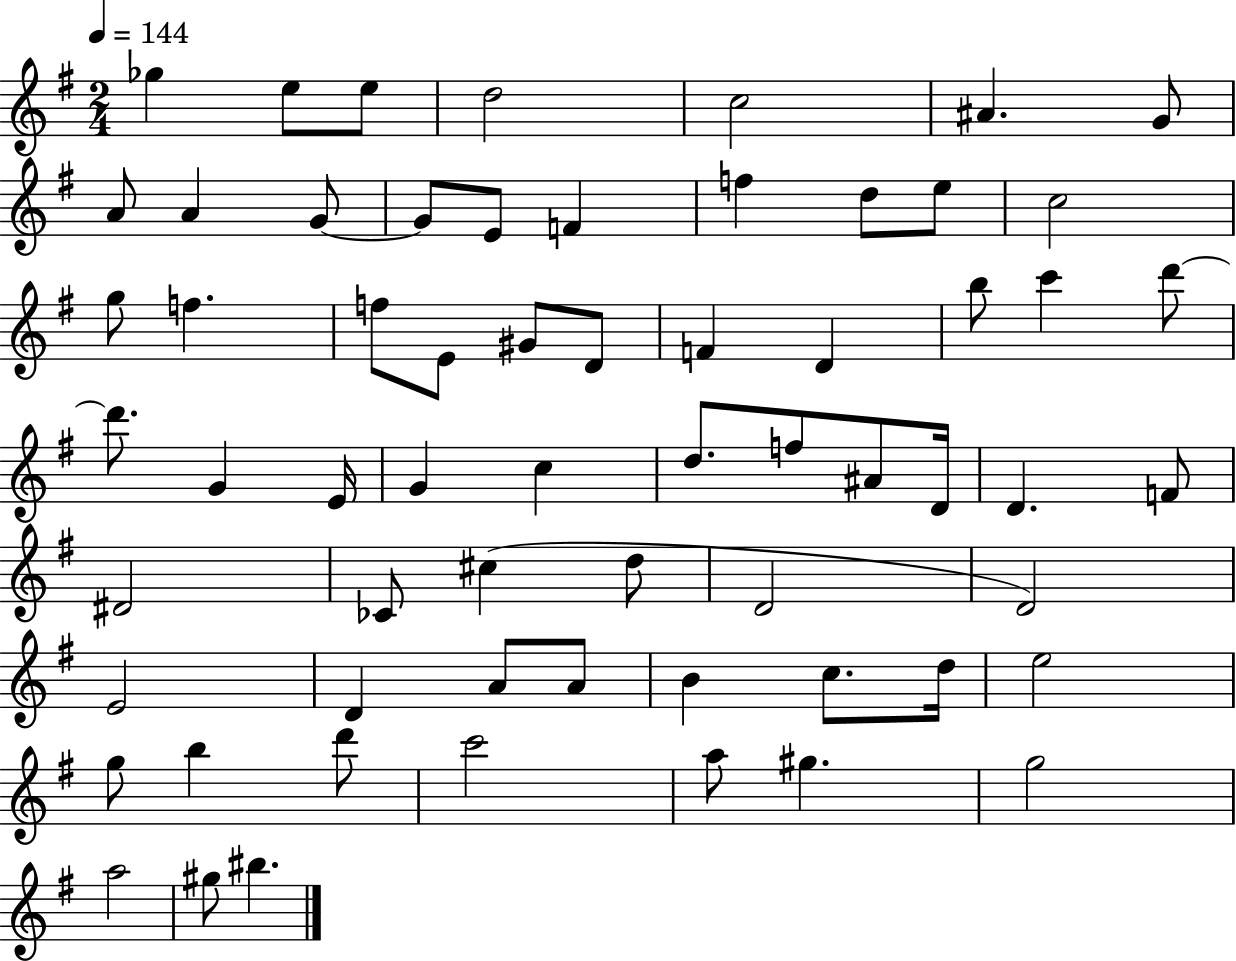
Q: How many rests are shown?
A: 0